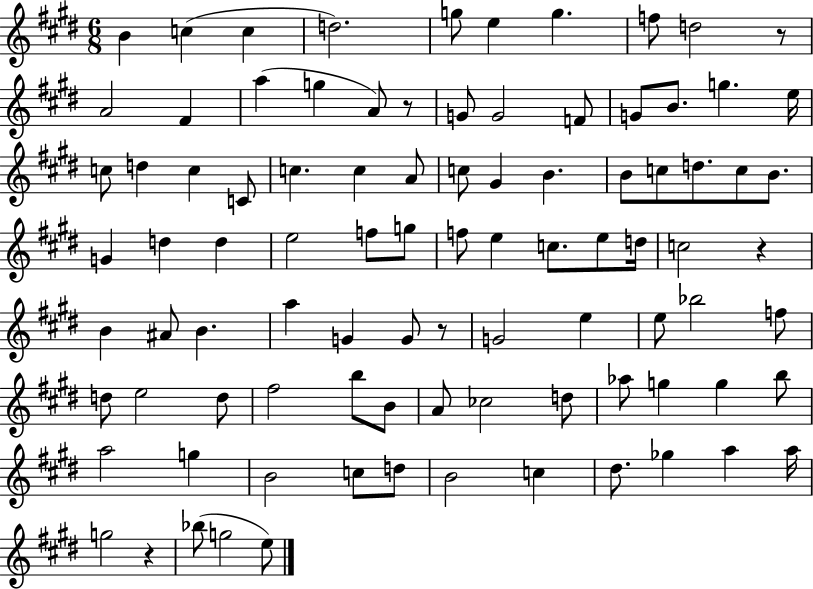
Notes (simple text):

B4/q C5/q C5/q D5/h. G5/e E5/q G5/q. F5/e D5/h R/e A4/h F#4/q A5/q G5/q A4/e R/e G4/e G4/h F4/e G4/e B4/e. G5/q. E5/s C5/e D5/q C5/q C4/e C5/q. C5/q A4/e C5/e G#4/q B4/q. B4/e C5/e D5/e. C5/e B4/e. G4/q D5/q D5/q E5/h F5/e G5/e F5/e E5/q C5/e. E5/e D5/s C5/h R/q B4/q A#4/e B4/q. A5/q G4/q G4/e R/e G4/h E5/q E5/e Bb5/h F5/e D5/e E5/h D5/e F#5/h B5/e B4/e A4/e Cb5/h D5/e Ab5/e G5/q G5/q B5/e A5/h G5/q B4/h C5/e D5/e B4/h C5/q D#5/e. Gb5/q A5/q A5/s G5/h R/q Bb5/e G5/h E5/e